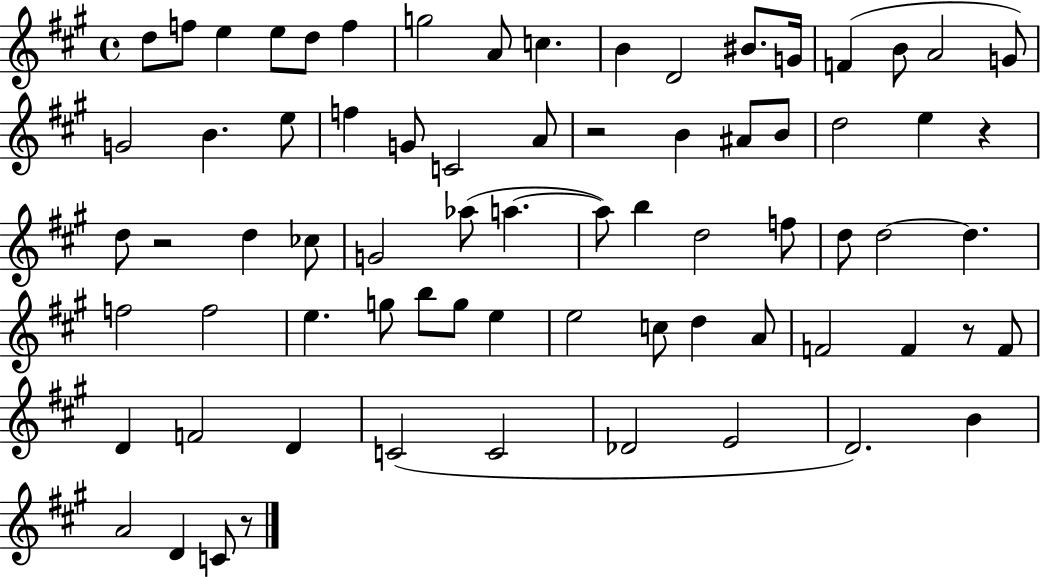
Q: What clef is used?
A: treble